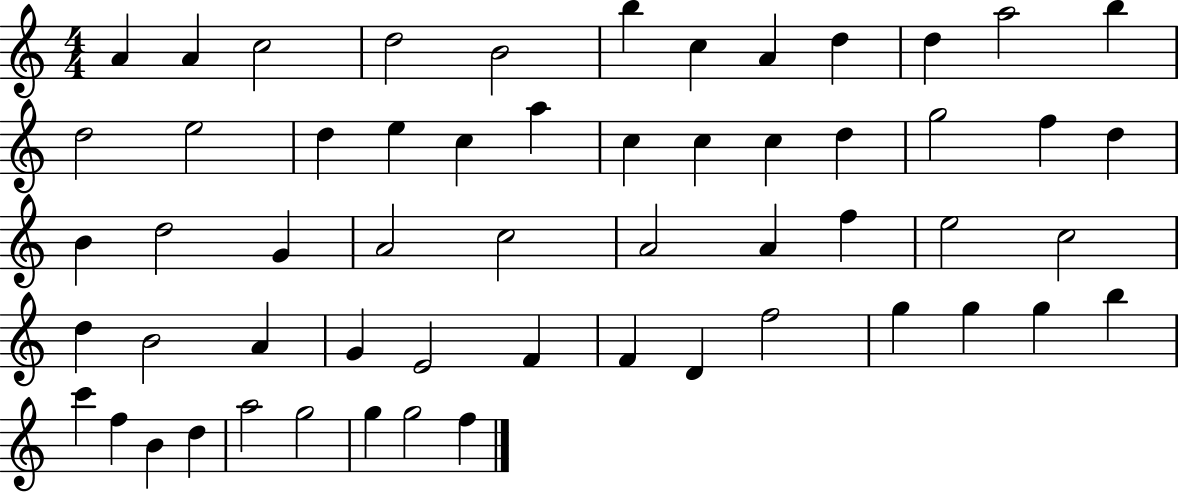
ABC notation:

X:1
T:
M:4/4
L:1/8
K:C
A2 A2 c4 | d4 B4 | b2 c2 A2 d2 | d2 a4 b2 |
d4 e4 | d2 e2 c2 a2 | c2 c2 c2 d2 | g4 f2 d2 |
B2 d4 G2 | A4 c4 | A4 A2 f2 | e4 c4 |
d2 B4 A2 | G2 E4 F2 | F2 D2 f4 | g2 g2 g2 b2 |
c'2 f2 B2 d2 | a4 g4 | g2 g4 f2 |]